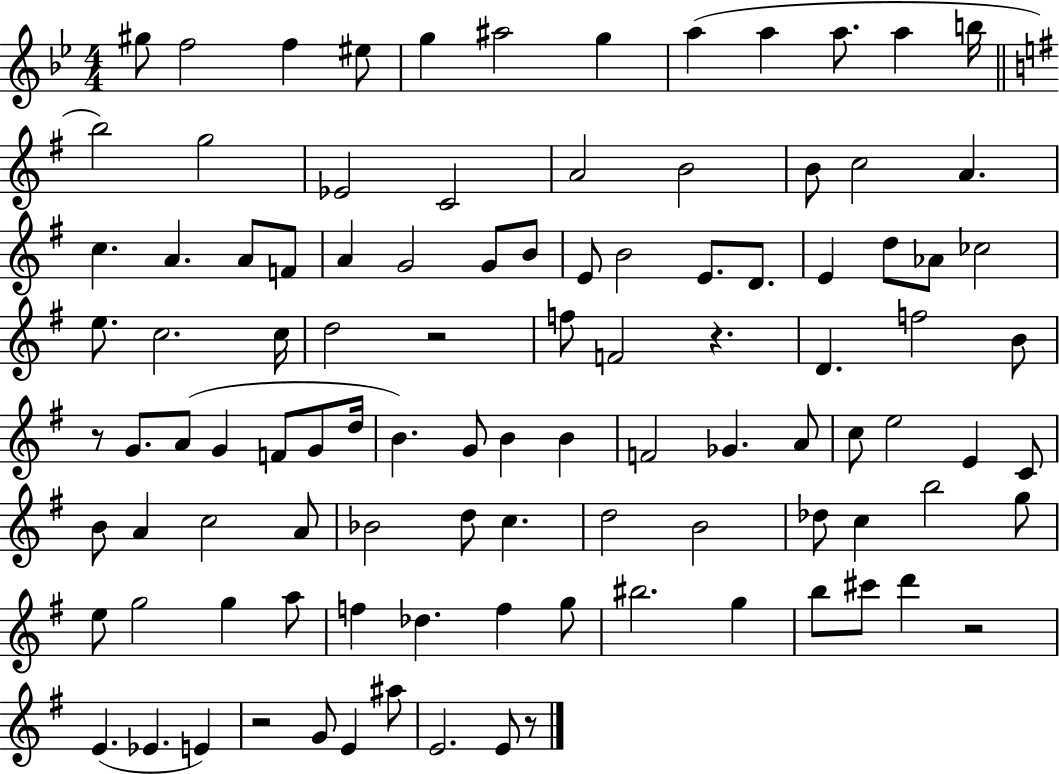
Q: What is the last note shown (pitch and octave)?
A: E4